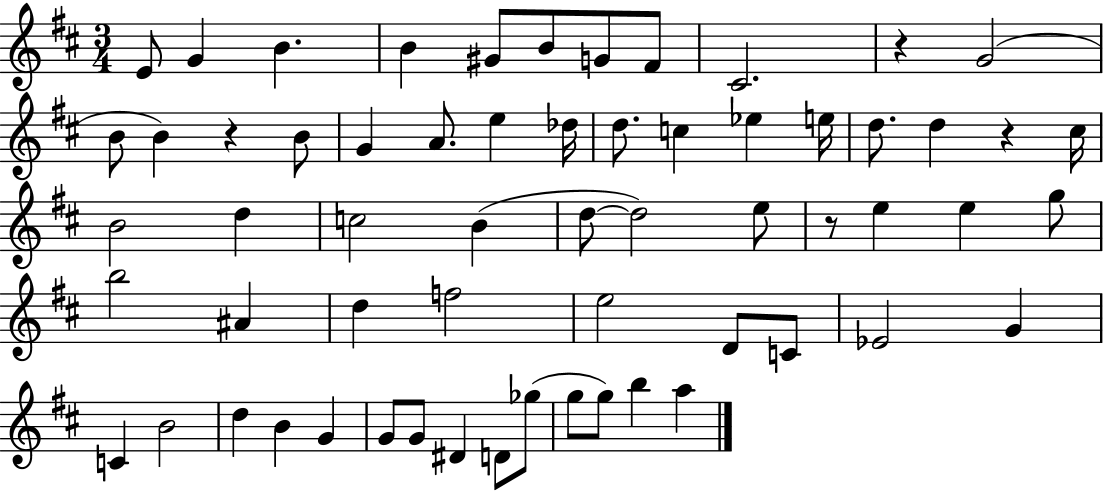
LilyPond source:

{
  \clef treble
  \numericTimeSignature
  \time 3/4
  \key d \major
  e'8 g'4 b'4. | b'4 gis'8 b'8 g'8 fis'8 | cis'2. | r4 g'2( | \break b'8 b'4) r4 b'8 | g'4 a'8. e''4 des''16 | d''8. c''4 ees''4 e''16 | d''8. d''4 r4 cis''16 | \break b'2 d''4 | c''2 b'4( | d''8~ d''2) e''8 | r8 e''4 e''4 g''8 | \break b''2 ais'4 | d''4 f''2 | e''2 d'8 c'8 | ees'2 g'4 | \break c'4 b'2 | d''4 b'4 g'4 | g'8 g'8 dis'4 d'8 ges''8( | g''8 g''8) b''4 a''4 | \break \bar "|."
}